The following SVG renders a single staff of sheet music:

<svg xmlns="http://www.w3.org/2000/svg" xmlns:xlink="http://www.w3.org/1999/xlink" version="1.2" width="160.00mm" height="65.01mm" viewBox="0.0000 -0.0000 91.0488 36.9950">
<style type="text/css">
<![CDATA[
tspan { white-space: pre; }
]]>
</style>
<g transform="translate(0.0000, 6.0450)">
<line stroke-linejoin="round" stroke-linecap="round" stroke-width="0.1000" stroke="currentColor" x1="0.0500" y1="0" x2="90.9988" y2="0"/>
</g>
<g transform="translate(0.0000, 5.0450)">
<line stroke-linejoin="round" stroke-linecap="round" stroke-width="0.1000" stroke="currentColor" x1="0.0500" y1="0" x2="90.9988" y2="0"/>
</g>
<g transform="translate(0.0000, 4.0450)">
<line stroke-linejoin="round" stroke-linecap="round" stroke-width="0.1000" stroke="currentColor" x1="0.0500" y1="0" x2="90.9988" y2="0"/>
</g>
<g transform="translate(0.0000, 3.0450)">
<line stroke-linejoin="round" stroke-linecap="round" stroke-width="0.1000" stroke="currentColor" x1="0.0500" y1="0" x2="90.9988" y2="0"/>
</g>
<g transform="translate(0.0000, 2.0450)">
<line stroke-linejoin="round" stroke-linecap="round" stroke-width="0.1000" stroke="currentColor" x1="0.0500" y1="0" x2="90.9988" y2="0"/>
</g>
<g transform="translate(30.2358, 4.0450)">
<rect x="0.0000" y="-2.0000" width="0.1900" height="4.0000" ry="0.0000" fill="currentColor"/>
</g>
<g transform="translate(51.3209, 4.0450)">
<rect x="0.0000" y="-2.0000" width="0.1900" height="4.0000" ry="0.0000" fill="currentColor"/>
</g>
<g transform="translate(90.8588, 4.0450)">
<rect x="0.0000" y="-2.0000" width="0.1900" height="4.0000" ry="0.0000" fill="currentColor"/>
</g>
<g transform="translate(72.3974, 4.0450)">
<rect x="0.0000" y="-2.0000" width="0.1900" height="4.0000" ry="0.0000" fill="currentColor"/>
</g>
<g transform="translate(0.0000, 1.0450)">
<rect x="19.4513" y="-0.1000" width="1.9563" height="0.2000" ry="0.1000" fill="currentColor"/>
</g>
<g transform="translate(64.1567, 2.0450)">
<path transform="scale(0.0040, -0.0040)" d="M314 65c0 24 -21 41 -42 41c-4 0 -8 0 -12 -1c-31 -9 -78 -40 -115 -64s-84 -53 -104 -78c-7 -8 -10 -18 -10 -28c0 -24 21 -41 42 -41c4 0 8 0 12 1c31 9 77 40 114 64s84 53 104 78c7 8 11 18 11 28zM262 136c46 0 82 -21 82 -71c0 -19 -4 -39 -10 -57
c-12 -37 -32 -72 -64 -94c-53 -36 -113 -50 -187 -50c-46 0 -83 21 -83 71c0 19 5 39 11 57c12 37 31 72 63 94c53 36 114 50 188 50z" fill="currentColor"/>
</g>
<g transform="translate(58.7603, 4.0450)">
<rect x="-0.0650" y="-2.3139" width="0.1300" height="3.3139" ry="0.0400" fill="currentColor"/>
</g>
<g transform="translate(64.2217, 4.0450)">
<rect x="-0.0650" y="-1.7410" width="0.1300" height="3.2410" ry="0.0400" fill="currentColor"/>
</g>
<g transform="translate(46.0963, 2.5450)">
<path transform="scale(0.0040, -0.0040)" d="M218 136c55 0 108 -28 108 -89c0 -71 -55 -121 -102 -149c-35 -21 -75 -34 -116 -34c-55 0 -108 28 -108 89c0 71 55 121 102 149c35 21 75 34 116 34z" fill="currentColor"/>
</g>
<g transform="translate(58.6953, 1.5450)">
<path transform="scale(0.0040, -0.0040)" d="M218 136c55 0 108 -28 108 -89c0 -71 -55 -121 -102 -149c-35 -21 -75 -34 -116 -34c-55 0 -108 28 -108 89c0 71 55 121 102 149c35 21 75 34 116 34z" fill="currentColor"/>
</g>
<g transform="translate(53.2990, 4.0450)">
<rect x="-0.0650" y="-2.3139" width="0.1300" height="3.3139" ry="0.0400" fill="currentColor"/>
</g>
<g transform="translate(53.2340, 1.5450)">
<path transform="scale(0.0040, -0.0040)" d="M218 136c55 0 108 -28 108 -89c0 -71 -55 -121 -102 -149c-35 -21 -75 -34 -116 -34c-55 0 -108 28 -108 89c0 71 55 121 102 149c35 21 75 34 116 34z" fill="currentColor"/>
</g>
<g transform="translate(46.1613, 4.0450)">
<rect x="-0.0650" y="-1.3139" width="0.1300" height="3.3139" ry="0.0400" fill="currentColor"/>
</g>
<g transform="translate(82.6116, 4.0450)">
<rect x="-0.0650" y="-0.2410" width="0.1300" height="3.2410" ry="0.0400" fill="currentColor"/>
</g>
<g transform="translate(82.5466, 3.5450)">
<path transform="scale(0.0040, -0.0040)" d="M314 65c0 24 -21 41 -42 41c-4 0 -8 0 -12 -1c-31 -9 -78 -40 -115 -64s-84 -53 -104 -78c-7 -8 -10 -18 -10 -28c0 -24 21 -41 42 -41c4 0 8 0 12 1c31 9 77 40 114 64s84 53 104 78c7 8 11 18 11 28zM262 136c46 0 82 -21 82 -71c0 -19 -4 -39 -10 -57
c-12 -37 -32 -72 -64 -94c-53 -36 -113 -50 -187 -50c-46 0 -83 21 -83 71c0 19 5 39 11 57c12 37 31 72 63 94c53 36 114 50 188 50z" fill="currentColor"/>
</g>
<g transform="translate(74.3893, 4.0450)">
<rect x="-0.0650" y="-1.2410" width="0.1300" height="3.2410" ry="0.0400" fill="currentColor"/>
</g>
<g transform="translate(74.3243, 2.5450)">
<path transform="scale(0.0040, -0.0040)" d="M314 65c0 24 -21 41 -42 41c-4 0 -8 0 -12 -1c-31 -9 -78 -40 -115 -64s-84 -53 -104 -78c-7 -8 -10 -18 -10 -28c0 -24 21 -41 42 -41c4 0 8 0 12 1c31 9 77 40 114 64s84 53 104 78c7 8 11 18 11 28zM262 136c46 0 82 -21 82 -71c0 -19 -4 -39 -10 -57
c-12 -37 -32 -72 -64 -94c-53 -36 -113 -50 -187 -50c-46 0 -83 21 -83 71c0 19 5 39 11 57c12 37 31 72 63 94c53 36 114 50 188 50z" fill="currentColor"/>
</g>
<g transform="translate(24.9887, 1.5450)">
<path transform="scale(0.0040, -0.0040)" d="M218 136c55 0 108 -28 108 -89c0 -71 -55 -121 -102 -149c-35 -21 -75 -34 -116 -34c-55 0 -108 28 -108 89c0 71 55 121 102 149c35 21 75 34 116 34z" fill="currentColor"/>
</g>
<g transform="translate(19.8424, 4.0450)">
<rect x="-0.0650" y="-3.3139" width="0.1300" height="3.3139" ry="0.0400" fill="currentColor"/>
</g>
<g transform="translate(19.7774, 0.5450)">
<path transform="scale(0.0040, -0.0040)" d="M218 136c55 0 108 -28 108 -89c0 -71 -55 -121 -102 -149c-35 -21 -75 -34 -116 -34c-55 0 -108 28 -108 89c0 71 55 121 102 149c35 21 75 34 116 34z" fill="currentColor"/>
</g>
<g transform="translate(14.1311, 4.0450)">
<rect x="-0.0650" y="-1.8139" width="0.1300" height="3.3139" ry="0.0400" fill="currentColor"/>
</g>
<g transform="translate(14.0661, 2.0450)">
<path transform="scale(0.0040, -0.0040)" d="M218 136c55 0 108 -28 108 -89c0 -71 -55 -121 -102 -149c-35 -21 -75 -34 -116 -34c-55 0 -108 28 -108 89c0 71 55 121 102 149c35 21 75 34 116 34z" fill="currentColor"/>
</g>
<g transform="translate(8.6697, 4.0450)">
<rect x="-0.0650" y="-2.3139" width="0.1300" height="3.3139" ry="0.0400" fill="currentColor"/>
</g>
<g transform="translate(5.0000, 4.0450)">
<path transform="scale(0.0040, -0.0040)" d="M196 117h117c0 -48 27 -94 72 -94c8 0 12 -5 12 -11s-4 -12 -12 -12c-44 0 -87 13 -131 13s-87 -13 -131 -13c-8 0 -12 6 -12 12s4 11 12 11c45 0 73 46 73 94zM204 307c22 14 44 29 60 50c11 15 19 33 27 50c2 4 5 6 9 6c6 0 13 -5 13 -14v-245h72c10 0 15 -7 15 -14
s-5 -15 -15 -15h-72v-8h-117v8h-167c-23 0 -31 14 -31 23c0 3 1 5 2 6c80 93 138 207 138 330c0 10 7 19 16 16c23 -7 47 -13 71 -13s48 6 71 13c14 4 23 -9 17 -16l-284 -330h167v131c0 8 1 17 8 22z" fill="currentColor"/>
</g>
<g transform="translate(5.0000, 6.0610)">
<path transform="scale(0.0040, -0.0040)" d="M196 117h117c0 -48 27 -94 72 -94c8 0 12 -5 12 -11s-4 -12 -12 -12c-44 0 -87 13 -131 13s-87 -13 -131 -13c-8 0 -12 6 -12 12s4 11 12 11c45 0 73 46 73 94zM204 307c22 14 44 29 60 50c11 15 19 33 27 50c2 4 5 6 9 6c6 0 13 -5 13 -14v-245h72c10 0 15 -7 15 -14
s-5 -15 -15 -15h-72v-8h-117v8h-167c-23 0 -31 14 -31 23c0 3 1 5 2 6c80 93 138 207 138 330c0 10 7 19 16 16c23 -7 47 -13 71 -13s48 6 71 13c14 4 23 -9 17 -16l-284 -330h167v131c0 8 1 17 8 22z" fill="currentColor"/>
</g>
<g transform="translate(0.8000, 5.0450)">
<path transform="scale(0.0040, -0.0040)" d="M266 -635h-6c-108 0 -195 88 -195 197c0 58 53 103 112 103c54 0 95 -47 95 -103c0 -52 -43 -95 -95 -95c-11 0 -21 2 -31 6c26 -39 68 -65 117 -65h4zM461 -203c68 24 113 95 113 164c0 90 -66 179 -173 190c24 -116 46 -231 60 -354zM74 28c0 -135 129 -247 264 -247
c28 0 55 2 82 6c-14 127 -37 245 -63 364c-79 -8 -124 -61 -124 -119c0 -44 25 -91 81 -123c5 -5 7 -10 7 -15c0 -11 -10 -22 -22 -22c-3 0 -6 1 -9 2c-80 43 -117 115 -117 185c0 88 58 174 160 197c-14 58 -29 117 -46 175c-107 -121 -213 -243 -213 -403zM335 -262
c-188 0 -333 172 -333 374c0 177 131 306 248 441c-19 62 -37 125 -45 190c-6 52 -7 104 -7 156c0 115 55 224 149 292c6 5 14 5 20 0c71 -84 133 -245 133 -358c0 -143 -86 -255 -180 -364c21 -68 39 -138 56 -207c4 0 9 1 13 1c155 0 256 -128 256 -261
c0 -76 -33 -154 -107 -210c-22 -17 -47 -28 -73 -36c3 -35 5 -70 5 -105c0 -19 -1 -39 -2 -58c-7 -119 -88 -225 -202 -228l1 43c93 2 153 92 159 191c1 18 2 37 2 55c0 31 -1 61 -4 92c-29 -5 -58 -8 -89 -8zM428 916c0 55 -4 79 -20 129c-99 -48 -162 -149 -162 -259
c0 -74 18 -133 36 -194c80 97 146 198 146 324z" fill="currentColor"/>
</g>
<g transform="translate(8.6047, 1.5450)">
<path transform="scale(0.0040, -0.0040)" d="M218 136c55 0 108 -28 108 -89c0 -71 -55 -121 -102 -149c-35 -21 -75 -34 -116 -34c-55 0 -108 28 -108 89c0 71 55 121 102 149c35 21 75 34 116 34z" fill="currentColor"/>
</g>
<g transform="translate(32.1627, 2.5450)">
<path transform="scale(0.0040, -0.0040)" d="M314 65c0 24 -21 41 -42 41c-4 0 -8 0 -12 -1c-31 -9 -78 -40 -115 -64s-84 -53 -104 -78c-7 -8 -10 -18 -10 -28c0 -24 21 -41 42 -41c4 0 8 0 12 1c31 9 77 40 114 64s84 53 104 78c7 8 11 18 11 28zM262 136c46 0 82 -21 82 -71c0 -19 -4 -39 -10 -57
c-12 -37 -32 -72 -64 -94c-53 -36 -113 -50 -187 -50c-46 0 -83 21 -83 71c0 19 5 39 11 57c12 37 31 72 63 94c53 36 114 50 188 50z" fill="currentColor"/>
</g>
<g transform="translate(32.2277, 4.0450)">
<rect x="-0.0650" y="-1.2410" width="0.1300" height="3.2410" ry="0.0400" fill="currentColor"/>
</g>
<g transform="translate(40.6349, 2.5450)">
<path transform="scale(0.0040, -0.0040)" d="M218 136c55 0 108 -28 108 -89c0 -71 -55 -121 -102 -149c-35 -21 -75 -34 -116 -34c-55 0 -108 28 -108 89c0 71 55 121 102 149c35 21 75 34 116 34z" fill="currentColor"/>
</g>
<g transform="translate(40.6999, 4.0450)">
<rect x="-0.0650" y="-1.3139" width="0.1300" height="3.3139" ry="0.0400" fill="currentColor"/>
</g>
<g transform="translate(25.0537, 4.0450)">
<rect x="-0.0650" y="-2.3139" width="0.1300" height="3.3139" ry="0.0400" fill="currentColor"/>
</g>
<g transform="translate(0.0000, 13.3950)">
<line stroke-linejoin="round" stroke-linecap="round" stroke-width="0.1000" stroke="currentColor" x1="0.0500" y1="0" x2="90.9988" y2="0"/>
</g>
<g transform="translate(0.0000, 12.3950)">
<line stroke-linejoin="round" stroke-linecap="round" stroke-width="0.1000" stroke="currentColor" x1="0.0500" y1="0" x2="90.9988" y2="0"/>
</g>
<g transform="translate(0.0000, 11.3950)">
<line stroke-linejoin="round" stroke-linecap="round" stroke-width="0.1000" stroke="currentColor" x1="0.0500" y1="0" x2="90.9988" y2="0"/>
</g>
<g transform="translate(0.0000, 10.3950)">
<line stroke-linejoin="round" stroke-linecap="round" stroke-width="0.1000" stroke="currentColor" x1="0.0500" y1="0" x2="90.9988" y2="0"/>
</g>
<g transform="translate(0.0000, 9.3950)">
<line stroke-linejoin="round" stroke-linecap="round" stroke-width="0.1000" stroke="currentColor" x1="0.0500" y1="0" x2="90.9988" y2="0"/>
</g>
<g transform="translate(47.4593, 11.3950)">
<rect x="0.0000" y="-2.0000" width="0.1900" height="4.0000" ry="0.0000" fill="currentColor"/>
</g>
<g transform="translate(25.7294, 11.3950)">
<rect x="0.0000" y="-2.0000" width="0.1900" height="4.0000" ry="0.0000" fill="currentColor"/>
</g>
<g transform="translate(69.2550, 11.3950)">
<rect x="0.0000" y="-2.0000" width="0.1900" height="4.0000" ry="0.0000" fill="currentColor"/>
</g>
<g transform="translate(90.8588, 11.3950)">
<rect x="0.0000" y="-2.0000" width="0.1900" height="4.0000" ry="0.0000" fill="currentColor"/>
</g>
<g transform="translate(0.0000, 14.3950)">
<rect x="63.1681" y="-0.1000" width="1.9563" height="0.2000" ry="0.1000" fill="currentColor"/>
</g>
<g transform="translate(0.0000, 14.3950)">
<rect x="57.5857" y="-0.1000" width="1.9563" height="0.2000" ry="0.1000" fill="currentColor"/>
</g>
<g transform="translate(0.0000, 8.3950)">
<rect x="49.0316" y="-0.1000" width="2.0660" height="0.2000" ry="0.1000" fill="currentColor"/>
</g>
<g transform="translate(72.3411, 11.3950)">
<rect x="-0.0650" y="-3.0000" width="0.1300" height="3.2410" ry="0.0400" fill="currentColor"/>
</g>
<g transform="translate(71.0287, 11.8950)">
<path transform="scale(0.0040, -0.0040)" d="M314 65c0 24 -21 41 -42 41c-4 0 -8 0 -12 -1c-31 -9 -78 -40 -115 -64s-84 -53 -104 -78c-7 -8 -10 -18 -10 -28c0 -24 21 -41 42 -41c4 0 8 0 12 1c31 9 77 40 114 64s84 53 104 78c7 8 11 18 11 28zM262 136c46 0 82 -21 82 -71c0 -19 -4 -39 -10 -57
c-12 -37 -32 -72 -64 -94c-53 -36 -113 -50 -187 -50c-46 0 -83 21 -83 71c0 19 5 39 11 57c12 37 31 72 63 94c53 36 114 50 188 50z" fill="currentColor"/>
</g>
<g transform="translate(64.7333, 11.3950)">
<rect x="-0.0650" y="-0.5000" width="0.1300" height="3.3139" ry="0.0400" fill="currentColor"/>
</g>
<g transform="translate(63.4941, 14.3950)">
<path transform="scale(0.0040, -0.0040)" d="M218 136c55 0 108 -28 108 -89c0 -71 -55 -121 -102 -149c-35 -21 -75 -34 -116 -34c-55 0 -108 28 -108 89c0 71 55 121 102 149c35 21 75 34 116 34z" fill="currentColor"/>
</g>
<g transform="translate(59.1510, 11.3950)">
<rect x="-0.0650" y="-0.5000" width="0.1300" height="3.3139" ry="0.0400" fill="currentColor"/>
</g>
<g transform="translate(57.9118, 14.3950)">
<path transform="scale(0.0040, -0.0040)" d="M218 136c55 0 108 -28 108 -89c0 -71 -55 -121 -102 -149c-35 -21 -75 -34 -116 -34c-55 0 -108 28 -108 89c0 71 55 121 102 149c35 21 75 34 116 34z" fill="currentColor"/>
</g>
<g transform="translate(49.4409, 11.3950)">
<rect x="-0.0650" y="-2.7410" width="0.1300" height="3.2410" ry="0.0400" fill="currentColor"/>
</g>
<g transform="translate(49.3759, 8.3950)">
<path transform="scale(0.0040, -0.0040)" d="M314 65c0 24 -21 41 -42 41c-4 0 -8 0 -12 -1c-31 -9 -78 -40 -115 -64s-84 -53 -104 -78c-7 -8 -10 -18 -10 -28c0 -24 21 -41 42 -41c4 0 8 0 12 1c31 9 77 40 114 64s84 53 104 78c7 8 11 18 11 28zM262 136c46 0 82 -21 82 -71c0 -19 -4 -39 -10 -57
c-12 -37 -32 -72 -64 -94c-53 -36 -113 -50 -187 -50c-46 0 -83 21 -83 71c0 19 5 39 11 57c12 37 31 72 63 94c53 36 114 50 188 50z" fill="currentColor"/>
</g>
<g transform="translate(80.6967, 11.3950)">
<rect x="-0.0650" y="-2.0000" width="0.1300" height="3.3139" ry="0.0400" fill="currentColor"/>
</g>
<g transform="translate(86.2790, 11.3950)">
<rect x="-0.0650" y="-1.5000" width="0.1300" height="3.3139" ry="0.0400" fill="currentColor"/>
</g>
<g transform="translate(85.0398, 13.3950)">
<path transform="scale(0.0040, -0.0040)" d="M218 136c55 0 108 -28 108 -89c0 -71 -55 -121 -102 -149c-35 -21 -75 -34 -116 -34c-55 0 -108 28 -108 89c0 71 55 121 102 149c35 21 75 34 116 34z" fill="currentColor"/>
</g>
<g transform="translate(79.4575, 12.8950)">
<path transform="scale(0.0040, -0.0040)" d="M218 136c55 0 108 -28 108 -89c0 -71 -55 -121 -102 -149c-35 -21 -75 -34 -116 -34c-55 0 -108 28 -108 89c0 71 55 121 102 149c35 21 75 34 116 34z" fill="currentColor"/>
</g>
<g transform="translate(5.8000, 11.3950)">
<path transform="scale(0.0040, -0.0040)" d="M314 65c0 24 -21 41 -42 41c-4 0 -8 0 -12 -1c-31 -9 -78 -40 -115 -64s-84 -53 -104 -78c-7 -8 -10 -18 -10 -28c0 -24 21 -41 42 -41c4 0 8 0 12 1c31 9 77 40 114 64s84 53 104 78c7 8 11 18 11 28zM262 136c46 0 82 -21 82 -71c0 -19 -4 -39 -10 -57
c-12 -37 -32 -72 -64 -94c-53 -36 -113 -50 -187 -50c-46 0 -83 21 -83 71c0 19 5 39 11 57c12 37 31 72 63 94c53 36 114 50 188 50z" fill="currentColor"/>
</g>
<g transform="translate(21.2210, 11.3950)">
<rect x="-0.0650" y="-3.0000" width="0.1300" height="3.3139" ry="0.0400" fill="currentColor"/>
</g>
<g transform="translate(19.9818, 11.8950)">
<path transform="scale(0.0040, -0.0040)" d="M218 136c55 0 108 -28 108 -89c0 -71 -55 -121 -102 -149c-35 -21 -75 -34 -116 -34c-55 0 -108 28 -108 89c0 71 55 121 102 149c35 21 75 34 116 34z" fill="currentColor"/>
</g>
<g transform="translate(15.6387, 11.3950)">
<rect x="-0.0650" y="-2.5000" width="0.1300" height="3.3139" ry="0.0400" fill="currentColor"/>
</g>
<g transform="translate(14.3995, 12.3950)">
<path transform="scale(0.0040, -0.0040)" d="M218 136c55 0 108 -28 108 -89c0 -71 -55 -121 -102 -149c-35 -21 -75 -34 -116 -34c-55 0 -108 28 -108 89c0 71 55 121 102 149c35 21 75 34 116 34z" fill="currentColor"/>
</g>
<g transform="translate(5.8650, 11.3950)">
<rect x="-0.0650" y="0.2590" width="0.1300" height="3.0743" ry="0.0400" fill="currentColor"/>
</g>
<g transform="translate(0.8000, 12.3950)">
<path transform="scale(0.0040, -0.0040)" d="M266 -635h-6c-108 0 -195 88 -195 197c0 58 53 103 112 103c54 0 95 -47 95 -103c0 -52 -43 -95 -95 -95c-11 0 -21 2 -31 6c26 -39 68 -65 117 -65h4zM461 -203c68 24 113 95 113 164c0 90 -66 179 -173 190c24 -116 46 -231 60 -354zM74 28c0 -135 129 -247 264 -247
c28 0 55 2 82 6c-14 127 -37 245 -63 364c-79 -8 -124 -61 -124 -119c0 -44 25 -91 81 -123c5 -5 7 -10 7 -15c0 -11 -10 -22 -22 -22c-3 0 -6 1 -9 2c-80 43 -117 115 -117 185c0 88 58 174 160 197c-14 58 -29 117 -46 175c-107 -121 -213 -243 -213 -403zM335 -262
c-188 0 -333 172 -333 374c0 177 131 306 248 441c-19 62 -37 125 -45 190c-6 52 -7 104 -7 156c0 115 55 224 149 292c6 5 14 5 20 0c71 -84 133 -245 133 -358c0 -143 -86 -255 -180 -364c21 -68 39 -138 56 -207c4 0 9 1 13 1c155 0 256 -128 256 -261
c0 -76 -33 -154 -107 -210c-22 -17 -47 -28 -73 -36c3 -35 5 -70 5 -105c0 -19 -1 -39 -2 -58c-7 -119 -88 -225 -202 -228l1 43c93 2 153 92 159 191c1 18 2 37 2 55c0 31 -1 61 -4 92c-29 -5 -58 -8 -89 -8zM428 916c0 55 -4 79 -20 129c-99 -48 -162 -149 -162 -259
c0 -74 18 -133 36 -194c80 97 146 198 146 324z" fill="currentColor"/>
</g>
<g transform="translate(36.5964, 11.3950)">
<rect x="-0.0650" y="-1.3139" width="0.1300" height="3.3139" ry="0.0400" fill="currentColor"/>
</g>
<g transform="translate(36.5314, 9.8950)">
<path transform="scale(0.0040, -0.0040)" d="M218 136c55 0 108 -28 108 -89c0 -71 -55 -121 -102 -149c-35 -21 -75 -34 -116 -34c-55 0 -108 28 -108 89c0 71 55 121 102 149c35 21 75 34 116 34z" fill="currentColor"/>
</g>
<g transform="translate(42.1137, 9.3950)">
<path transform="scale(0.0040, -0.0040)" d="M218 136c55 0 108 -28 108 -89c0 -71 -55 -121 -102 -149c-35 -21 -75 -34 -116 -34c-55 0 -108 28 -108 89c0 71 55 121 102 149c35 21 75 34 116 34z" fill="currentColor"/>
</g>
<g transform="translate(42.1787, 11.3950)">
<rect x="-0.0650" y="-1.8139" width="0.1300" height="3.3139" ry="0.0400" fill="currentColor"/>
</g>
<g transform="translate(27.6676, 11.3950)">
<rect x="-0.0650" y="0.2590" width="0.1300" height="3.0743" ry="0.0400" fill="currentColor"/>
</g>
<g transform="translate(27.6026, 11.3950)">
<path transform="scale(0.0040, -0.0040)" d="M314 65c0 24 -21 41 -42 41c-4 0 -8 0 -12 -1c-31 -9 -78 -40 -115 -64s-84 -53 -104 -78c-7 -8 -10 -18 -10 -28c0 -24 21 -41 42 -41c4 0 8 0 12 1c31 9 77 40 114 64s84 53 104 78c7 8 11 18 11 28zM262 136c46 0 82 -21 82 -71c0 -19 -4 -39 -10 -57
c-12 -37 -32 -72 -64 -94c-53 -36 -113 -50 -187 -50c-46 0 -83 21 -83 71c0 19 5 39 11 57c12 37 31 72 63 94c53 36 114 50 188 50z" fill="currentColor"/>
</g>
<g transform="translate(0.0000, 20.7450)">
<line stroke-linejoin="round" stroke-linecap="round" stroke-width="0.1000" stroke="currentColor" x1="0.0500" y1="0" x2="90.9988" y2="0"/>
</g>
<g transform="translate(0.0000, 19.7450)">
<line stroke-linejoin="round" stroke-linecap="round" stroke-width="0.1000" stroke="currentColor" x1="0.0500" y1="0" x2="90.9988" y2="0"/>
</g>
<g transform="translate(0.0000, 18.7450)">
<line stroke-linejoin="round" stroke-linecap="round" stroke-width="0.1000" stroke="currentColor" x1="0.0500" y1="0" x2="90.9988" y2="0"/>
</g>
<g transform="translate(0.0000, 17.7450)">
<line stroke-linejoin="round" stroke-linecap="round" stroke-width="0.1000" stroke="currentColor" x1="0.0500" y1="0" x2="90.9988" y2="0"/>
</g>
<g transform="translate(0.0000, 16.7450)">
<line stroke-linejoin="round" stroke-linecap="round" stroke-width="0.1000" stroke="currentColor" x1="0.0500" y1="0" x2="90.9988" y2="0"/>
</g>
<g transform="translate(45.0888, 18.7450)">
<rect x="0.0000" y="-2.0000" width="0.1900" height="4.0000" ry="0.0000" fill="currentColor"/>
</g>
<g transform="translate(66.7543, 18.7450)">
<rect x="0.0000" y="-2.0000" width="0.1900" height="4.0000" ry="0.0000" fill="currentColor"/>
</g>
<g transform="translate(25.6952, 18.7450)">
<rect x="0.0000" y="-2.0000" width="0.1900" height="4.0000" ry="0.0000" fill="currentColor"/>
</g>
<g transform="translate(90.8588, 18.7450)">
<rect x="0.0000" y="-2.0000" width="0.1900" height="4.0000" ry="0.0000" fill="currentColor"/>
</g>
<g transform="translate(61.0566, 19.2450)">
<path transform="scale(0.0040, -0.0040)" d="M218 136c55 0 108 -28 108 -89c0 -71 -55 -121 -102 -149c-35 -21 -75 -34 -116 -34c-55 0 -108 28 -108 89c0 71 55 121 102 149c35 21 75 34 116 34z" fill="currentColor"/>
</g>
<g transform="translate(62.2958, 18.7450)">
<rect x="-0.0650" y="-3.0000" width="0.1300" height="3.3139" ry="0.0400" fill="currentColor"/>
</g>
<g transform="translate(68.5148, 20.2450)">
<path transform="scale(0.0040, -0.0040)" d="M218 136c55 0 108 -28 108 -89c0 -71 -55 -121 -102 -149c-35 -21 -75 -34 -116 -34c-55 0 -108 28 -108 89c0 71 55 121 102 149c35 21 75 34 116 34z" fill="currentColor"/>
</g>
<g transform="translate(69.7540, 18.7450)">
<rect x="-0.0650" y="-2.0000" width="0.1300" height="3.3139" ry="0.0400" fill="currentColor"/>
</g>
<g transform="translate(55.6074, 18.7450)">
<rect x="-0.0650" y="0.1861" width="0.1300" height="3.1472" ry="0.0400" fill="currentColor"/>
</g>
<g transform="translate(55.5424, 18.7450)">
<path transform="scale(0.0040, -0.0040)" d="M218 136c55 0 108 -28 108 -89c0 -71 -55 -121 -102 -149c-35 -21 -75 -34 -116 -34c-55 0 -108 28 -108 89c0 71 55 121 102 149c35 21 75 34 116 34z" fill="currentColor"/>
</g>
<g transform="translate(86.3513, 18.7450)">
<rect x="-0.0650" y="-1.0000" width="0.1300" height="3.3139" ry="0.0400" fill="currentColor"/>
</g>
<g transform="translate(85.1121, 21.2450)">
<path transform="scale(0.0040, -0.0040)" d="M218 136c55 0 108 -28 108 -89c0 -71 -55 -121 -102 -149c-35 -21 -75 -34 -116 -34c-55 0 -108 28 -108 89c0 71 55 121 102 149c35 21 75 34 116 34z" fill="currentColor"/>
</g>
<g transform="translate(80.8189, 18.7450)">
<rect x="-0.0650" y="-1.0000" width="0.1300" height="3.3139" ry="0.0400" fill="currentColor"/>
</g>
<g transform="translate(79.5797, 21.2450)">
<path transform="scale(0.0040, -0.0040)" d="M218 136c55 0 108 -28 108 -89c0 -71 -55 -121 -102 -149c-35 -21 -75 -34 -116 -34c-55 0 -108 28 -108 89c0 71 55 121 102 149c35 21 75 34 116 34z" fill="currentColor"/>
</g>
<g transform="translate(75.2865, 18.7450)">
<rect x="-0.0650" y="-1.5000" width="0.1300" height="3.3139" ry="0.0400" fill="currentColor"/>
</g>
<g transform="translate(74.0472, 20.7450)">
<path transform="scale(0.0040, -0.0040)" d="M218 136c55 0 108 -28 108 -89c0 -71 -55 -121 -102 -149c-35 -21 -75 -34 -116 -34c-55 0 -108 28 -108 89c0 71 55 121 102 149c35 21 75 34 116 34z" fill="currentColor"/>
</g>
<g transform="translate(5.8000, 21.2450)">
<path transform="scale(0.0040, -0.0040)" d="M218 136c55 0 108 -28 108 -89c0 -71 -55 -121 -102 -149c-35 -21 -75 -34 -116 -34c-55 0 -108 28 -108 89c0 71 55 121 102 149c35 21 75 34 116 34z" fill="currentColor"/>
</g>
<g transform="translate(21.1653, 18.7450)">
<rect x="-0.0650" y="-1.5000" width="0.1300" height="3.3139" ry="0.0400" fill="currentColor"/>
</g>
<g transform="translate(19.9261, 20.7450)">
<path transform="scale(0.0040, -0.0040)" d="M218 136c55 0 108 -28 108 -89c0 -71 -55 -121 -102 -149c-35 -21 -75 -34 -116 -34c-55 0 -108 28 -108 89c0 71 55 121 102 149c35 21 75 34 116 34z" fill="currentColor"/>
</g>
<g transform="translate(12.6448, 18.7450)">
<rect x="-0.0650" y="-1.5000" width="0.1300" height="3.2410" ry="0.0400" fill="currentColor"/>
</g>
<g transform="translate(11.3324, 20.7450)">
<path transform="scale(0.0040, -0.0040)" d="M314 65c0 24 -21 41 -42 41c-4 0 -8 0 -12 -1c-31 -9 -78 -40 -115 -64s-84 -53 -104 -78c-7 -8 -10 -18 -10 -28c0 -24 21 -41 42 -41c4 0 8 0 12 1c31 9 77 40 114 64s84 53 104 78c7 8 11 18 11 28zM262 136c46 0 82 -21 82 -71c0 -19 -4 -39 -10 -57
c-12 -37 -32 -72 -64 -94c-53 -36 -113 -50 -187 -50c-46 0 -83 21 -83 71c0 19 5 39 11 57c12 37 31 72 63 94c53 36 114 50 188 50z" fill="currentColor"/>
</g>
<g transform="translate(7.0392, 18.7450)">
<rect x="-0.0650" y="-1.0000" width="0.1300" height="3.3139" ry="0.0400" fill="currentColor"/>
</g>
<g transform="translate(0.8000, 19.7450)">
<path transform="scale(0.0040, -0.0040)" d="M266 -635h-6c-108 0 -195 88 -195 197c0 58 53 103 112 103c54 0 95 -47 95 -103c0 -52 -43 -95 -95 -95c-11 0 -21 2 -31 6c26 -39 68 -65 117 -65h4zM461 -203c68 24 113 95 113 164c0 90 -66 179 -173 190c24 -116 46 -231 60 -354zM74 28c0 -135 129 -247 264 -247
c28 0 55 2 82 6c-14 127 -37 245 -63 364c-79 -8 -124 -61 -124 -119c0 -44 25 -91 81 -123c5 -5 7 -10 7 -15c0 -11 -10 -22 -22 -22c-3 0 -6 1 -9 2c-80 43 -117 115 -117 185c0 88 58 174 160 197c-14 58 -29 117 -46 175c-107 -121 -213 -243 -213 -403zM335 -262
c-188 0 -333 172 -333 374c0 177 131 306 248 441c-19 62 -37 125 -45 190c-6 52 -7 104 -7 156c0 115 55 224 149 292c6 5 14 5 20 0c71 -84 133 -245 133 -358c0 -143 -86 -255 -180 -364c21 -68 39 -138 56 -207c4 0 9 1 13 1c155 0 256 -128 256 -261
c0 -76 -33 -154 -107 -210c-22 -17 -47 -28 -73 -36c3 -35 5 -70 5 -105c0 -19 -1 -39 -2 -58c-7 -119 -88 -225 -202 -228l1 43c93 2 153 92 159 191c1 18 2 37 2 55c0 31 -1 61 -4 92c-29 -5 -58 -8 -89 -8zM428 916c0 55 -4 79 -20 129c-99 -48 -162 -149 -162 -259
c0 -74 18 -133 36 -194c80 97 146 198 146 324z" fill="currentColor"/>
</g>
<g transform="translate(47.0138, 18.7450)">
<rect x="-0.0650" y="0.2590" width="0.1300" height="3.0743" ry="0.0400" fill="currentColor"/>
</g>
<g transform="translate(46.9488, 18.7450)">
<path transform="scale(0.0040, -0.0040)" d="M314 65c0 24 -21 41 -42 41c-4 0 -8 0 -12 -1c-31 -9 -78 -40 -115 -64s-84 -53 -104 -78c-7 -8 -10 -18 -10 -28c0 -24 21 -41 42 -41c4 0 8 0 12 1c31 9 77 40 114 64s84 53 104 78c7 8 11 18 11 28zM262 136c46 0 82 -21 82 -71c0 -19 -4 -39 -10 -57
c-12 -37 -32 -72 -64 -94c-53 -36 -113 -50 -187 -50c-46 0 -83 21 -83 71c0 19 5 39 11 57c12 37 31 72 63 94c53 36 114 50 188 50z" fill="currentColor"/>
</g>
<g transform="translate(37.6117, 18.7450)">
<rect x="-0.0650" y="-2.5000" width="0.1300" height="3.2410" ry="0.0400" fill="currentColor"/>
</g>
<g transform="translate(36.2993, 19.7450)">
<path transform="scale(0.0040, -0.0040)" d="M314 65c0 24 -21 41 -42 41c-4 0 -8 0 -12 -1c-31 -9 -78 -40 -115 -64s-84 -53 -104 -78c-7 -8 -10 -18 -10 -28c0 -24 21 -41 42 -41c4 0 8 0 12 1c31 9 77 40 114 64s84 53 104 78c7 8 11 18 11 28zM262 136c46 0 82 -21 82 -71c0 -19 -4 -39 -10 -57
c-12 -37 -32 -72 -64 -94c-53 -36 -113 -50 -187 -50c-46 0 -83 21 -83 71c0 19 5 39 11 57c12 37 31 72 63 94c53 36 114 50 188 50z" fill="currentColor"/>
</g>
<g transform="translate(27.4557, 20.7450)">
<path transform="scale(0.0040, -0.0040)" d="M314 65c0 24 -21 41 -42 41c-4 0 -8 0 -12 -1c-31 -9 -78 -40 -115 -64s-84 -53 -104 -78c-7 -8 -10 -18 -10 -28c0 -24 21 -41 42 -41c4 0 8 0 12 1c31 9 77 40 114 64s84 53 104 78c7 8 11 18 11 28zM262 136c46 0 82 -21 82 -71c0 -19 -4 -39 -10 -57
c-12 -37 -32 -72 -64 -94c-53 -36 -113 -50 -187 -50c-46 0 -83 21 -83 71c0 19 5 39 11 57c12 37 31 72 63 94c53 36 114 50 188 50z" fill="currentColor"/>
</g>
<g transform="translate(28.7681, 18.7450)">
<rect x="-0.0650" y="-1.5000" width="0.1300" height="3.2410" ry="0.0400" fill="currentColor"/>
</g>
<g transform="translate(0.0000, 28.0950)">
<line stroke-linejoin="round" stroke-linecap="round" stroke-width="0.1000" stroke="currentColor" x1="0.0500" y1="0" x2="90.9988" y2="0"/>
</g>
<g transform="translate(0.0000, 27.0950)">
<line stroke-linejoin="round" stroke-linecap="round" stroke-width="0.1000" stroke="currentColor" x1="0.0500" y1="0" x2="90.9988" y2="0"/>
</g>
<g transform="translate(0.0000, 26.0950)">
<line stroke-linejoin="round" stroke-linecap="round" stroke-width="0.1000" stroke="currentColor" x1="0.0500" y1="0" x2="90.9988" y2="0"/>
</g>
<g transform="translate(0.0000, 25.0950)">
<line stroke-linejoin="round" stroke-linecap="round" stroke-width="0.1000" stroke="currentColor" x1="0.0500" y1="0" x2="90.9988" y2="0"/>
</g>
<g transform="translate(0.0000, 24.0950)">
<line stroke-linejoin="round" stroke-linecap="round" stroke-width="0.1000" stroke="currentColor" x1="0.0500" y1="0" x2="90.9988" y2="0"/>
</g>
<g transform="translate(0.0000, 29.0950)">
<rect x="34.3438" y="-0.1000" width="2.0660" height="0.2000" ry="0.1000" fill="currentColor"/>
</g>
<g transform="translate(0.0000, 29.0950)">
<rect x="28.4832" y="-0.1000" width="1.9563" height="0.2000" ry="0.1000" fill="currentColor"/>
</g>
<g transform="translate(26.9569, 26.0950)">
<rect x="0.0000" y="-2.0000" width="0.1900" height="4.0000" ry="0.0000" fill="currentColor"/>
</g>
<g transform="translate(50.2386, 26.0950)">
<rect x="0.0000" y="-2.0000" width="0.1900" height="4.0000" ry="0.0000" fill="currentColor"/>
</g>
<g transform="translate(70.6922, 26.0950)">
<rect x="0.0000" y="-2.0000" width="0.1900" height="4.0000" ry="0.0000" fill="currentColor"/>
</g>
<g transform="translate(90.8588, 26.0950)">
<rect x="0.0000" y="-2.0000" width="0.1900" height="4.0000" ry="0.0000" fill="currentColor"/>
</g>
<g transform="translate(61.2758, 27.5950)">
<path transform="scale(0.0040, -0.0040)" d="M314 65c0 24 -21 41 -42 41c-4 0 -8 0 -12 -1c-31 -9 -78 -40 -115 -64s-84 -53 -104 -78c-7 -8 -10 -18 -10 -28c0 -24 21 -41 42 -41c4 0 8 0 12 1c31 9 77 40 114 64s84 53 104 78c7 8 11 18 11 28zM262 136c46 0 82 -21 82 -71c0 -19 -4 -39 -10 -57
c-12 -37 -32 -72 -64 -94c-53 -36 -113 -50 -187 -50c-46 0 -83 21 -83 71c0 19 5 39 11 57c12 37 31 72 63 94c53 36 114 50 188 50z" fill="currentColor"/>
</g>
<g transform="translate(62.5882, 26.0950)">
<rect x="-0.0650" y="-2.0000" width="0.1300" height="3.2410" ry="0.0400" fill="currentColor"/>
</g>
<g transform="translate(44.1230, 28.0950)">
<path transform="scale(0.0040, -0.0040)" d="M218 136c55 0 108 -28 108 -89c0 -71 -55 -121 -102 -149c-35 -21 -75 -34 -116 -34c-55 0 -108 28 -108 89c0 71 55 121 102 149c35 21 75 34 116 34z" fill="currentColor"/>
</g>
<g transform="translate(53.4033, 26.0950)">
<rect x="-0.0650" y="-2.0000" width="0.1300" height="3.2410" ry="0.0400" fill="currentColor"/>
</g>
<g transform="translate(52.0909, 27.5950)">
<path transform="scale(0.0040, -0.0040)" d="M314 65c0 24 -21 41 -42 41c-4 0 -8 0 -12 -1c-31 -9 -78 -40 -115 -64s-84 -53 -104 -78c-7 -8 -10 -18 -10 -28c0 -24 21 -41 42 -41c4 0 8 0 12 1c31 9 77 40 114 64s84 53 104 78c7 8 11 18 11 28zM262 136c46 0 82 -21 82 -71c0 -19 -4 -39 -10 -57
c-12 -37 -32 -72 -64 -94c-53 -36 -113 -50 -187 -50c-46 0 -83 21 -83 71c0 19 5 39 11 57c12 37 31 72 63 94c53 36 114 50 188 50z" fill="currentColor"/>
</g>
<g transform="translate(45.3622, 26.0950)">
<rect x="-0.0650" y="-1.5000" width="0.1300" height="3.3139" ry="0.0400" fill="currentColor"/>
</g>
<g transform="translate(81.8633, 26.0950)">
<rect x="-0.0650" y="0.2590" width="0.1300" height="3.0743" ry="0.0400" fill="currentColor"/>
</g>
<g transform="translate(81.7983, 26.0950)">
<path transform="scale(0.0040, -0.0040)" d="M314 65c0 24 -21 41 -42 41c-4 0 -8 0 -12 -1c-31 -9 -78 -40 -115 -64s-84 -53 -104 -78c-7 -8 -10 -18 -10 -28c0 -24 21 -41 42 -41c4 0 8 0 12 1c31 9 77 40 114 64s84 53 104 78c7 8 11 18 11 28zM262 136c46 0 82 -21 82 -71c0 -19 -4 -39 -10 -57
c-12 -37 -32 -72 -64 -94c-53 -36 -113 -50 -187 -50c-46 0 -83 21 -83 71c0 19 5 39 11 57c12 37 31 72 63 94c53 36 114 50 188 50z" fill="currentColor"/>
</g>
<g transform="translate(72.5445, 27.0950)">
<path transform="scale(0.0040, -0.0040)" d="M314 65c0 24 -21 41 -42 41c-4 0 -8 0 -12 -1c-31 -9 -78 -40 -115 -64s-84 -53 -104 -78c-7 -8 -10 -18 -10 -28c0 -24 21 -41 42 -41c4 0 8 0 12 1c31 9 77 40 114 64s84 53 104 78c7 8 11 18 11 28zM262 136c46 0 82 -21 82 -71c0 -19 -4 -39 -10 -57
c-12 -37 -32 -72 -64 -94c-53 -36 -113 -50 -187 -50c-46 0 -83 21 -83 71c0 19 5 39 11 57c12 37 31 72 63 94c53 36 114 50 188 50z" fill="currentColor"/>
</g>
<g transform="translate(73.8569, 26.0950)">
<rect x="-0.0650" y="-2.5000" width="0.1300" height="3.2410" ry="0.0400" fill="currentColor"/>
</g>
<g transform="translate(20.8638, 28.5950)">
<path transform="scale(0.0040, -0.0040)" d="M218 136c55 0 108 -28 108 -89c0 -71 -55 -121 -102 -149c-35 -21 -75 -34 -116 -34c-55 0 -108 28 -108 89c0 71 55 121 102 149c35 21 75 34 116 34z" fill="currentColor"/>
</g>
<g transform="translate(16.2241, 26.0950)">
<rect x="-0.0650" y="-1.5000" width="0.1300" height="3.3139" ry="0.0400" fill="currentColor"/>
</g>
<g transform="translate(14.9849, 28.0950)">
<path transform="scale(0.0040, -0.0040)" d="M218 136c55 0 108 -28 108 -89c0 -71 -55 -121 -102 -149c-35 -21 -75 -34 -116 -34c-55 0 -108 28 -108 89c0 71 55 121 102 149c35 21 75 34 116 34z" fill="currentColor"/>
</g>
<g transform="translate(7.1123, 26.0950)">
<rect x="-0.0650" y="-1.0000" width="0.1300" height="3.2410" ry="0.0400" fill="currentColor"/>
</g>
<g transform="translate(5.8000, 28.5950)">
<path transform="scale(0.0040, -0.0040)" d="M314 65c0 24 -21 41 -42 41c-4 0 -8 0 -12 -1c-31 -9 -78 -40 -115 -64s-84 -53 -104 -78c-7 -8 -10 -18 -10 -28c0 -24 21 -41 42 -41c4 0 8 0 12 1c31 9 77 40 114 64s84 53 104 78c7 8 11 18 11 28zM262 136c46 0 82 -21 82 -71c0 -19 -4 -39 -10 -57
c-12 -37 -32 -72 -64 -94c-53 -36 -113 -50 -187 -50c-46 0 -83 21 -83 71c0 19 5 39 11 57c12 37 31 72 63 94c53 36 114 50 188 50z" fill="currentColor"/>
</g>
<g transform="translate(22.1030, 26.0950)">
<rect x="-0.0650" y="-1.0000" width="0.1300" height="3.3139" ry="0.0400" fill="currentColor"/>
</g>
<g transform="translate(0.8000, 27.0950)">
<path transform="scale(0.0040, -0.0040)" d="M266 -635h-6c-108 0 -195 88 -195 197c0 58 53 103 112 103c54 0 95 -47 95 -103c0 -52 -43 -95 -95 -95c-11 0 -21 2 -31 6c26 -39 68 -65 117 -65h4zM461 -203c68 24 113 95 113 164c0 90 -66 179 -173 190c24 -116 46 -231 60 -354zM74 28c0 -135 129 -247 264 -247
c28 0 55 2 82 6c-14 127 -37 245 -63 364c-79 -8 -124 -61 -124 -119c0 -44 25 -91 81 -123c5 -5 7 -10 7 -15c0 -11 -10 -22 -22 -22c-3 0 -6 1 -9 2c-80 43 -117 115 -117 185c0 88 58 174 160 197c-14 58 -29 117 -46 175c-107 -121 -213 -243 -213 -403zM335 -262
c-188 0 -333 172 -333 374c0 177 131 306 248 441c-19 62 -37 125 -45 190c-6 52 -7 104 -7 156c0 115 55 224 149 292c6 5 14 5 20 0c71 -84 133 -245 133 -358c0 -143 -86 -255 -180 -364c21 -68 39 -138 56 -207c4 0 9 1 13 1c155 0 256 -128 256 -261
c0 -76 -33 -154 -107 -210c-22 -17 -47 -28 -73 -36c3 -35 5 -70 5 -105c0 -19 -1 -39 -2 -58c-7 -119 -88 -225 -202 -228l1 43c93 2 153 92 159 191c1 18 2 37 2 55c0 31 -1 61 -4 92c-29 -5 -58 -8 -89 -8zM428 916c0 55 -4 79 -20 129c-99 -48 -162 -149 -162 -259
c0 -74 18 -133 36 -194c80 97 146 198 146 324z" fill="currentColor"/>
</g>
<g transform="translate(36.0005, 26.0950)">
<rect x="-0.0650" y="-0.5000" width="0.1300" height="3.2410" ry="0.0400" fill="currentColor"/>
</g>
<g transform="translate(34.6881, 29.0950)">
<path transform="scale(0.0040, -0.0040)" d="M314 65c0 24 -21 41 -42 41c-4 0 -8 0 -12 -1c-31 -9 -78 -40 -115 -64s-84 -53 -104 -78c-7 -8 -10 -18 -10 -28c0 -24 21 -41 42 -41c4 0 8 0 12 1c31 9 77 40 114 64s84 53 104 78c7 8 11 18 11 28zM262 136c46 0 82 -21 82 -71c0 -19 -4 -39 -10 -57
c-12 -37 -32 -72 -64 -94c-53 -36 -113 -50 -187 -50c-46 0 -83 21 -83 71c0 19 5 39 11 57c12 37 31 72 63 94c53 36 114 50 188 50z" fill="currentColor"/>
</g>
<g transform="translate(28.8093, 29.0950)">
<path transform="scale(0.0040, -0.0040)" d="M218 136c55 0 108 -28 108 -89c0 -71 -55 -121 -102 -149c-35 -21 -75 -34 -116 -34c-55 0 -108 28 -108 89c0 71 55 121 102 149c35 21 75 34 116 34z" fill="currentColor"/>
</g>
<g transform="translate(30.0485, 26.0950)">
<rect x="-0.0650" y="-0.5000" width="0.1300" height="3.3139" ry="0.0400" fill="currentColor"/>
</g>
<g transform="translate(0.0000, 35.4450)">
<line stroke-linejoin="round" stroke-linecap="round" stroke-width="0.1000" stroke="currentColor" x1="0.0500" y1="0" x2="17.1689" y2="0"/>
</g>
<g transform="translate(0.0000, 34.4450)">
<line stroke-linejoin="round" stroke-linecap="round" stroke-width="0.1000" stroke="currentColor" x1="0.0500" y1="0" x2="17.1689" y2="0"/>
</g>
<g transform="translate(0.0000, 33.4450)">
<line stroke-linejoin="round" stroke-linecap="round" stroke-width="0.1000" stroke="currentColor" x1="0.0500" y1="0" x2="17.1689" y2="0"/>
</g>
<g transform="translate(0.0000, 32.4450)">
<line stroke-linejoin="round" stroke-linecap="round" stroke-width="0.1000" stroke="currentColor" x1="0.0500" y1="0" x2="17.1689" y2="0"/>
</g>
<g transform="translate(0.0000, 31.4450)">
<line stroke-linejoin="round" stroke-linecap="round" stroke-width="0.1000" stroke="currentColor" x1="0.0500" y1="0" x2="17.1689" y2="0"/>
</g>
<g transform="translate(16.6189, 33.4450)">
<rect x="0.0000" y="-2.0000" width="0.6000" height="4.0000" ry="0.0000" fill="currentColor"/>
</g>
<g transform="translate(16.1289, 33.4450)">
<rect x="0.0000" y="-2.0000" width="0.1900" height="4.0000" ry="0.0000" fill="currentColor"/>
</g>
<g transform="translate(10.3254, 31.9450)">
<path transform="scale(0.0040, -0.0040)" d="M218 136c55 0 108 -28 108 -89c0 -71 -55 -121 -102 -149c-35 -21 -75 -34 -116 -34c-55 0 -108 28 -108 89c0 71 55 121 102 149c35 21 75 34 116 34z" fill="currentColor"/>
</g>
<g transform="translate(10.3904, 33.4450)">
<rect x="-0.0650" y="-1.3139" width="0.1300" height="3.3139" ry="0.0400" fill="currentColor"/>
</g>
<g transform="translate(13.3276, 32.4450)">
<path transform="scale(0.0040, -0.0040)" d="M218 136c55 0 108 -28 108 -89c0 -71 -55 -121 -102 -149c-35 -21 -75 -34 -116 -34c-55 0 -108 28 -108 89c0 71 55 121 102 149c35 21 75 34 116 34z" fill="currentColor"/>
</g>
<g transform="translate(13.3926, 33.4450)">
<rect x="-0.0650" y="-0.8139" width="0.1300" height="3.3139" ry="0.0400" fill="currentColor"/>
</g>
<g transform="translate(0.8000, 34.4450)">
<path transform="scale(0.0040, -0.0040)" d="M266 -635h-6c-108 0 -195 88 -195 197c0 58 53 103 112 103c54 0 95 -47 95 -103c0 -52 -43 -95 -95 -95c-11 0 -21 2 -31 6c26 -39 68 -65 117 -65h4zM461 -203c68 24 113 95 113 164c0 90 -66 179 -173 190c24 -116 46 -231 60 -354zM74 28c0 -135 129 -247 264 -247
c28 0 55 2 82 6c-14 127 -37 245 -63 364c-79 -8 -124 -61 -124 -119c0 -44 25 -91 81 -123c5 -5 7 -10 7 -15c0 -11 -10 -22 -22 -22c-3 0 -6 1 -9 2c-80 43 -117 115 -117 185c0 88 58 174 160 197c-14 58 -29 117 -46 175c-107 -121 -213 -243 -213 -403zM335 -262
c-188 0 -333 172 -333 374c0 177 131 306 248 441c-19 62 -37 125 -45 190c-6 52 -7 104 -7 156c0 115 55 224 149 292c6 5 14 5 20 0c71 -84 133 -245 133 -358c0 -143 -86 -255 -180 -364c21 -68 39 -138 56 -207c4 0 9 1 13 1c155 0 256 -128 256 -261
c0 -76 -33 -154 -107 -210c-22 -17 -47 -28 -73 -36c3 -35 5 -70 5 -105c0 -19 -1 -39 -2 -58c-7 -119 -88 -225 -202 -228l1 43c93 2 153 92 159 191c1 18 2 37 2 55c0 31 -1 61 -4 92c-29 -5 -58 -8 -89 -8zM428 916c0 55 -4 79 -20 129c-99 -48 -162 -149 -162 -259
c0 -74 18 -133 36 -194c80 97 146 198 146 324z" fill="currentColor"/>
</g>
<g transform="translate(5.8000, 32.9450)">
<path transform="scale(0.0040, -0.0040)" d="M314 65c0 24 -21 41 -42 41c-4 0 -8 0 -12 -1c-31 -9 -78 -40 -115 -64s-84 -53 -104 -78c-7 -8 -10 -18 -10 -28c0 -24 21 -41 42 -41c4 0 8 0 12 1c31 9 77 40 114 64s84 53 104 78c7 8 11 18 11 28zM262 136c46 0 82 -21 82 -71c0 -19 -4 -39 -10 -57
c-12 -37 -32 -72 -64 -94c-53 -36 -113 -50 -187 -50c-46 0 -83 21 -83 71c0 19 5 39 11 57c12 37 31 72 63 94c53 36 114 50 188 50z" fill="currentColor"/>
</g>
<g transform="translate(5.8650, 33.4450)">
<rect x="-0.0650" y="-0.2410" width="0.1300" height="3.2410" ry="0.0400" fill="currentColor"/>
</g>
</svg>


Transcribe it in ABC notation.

X:1
T:
M:4/4
L:1/8
K:C
g2 f2 b2 g2 | e4 e2 e2 | g2 g2 f4 | e4 c4 |
B4 G2 A2 | B4 e2 f2 | a4 C2 C2 | A4 F2 E2 |
D2 E4 E2 | E4 G4 | B4 B2 A2 | F2 E2 D2 D2 |
D4 E2 D2 | C2 C4 E2 | F4 F4 | G4 B4 |
c4 e2 d2 |]